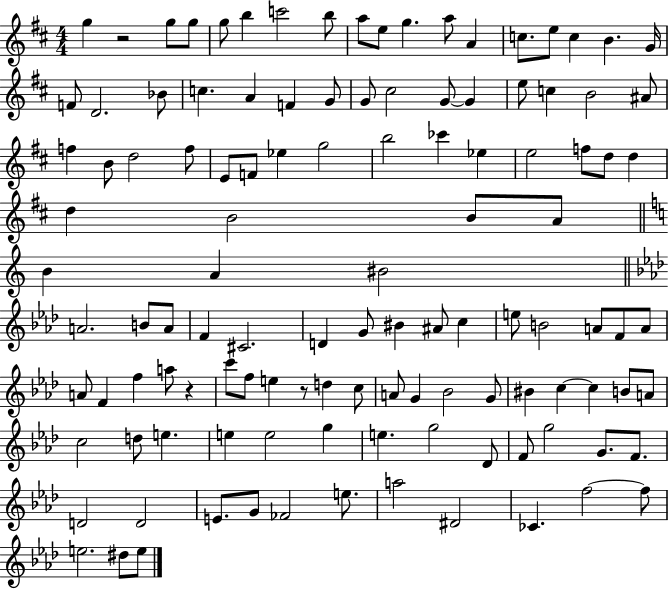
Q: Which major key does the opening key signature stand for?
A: D major